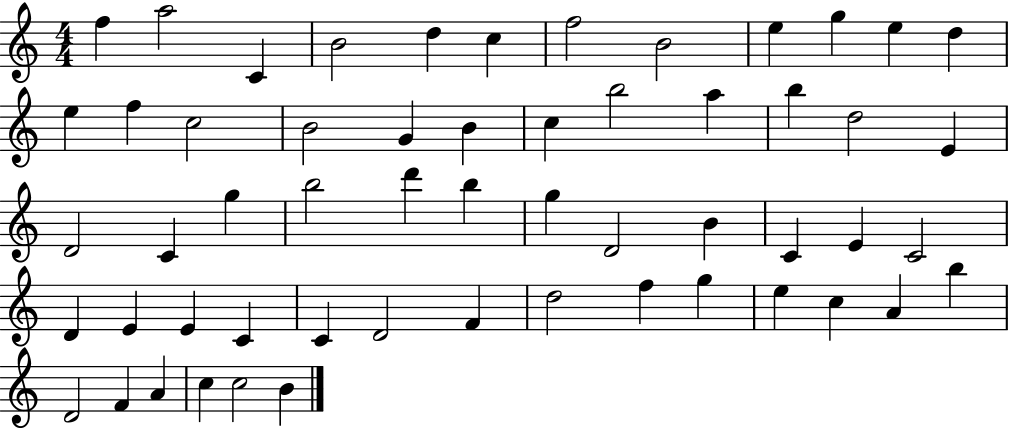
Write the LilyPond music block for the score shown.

{
  \clef treble
  \numericTimeSignature
  \time 4/4
  \key c \major
  f''4 a''2 c'4 | b'2 d''4 c''4 | f''2 b'2 | e''4 g''4 e''4 d''4 | \break e''4 f''4 c''2 | b'2 g'4 b'4 | c''4 b''2 a''4 | b''4 d''2 e'4 | \break d'2 c'4 g''4 | b''2 d'''4 b''4 | g''4 d'2 b'4 | c'4 e'4 c'2 | \break d'4 e'4 e'4 c'4 | c'4 d'2 f'4 | d''2 f''4 g''4 | e''4 c''4 a'4 b''4 | \break d'2 f'4 a'4 | c''4 c''2 b'4 | \bar "|."
}